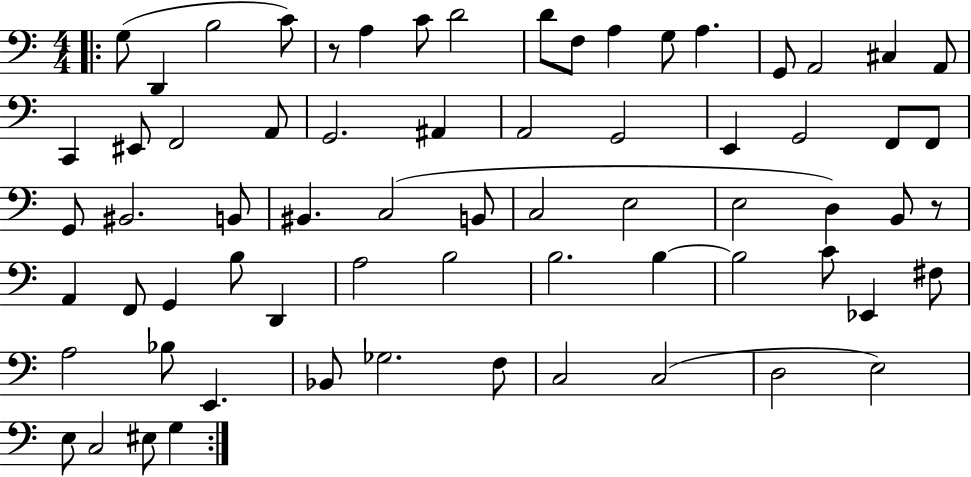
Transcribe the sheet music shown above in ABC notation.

X:1
T:
M:4/4
L:1/8
K:C clef=bass
|: (G, D,,2 B,4 C) | z A,2 C D4 | D F, A,2 G, A,3 | G,, A,,4 ^C,2 A,, |
C,,2 ^E,, F,,4 A,, | G,,6 ^A,,2 | A,,4 G,,4 | E,,2 G,,4 F,, F,, |
G,, ^B,,6 =B,, | ^B,,3 (C,4 =B,, | C,4 E,4 | E,4 D,2) B,, z |
A,,2 F,, G,,2 B, D,,2 | A,4 B,4 | B,6 B,2- | B,4 C _E,,2 ^F, |
A,4 _B, E,,3 | _B,, _G,6 F, | C,4 (C,4 | D,4 E,4) |
E, C,4 ^E, G,2 :|